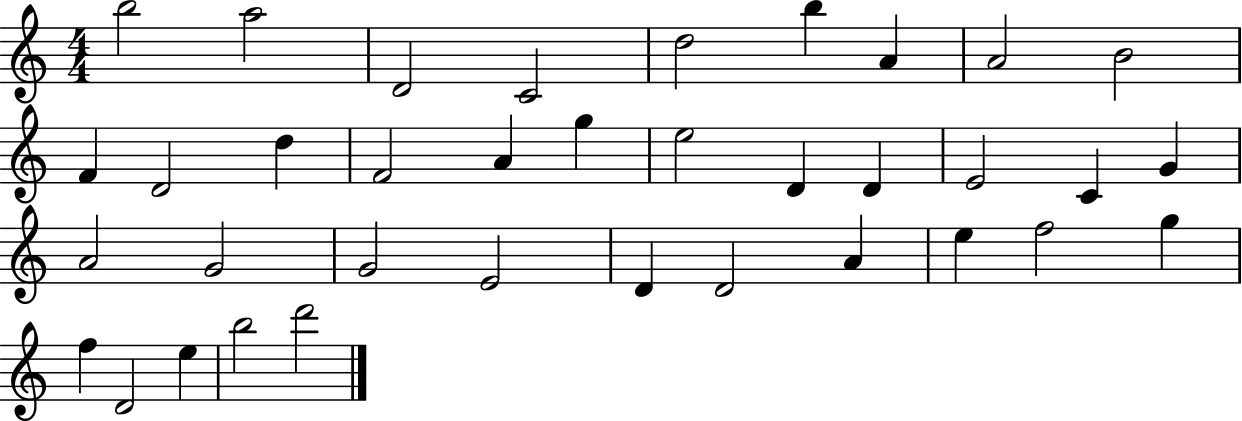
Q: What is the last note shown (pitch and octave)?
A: D6